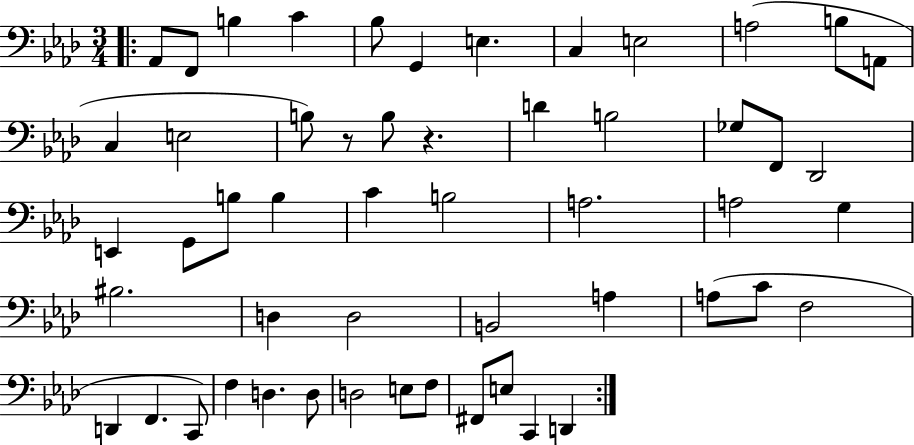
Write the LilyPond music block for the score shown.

{
  \clef bass
  \numericTimeSignature
  \time 3/4
  \key aes \major
  \repeat volta 2 { \bar ".|:" aes,8 f,8 b4 c'4 | bes8 g,4 e4. | c4 e2 | a2( b8 a,8 | \break c4 e2 | b8) r8 b8 r4. | d'4 b2 | ges8 f,8 des,2 | \break e,4 g,8 b8 b4 | c'4 b2 | a2. | a2 g4 | \break bis2. | d4 d2 | b,2 a4 | a8( c'8 f2 | \break d,4 f,4. c,8) | f4 d4. d8 | d2 e8 f8 | fis,8 e8 c,4 d,4 | \break }
}